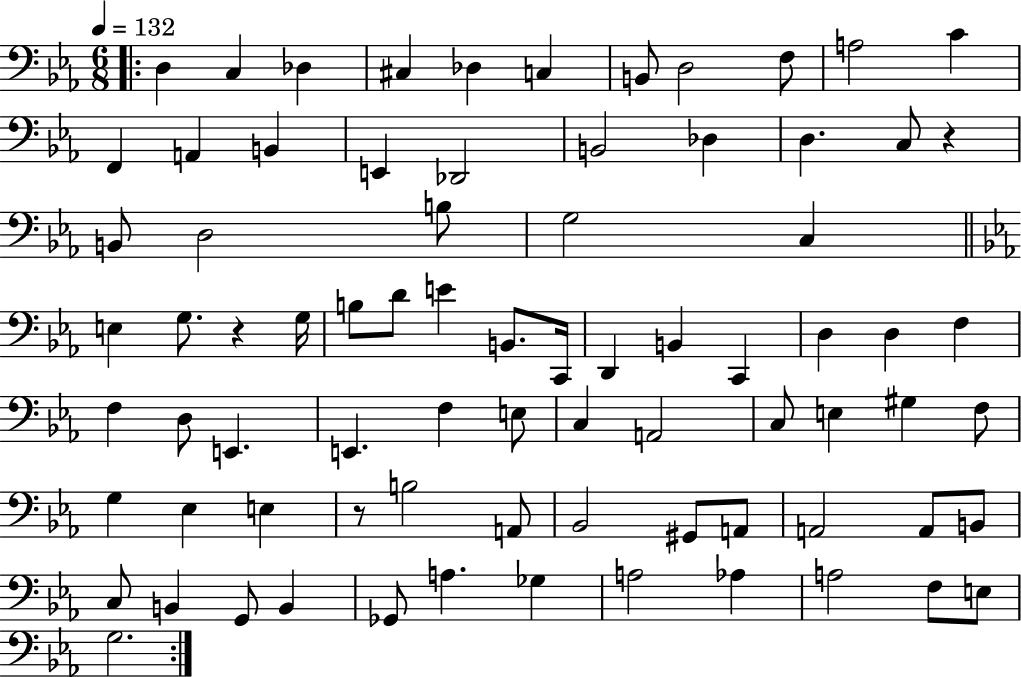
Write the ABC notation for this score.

X:1
T:
M:6/8
L:1/8
Q:1/4=132
K:Eb clef=bass
|: D,2 C,2 _D,2 | ^C,2 _D,2 =C,2 | =B,, D,4 F, | =A,4 C2 |
F,,2 =A,,2 =B,,2 | =E,,2 _D,,4 | =B,,4 _D,2 | D,3 C, z2 |
=B,, D,4 =B, | G,4 C,2 ||
K:Eb clef=bass
=E,2 G,3/2 z2 G,/2 | =B, D =E2 =B,,3/2 C,,/2 | D,,2 =B,,2 C,,2 | D,2 D,2 F,2 |
F,2 D, =E,,3 | =E,,3 F,2 =E, | C,2 =A,,4 | C, =E,2 ^G,2 F, |
G,2 E,2 =E,2 | z =B,4 =A,, | B,,4 ^G,, =A,, | =A,,4 =A,, =B,, |
C, =B,,2 G,, =B,,2 | _G,, =A,3 _G,2 | =A,4 _A,2 | =A,4 F, =E, |
G,6 :|